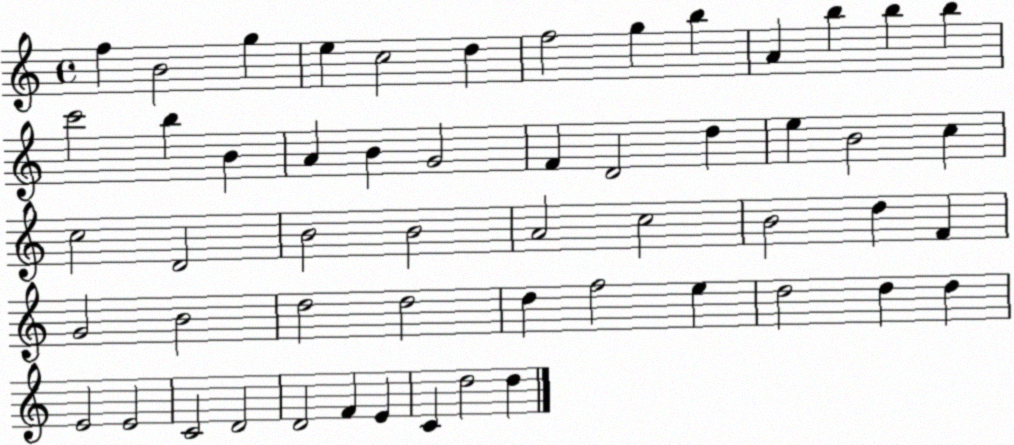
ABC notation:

X:1
T:
M:C
L:1/8
K:C
f2 B4 g2 | e2 c4 d2 | f4 g2 b2 | A2 b2 b2 b2 |
c'4 b2 B2 | A2 B2 G4 | F2 D4 d2 | e2 B4 c2 |
c4 D4 | B4 B4 | A4 c4 | B4 d2 F2 |
G4 B4 | d4 d4 | d2 f4 e2 | d4 d2 d2 |
E4 E4 | C4 D4 | D4 F2 E2 | C2 d4 d2 |]